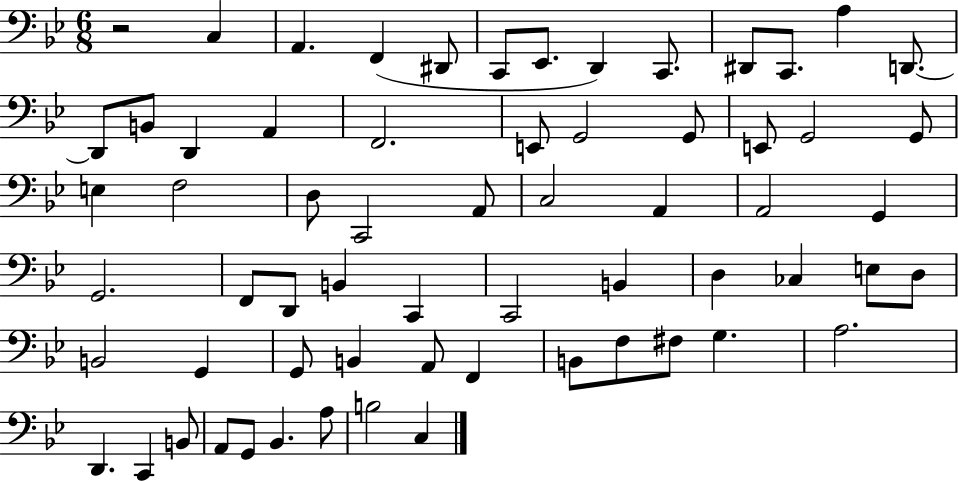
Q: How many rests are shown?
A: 1